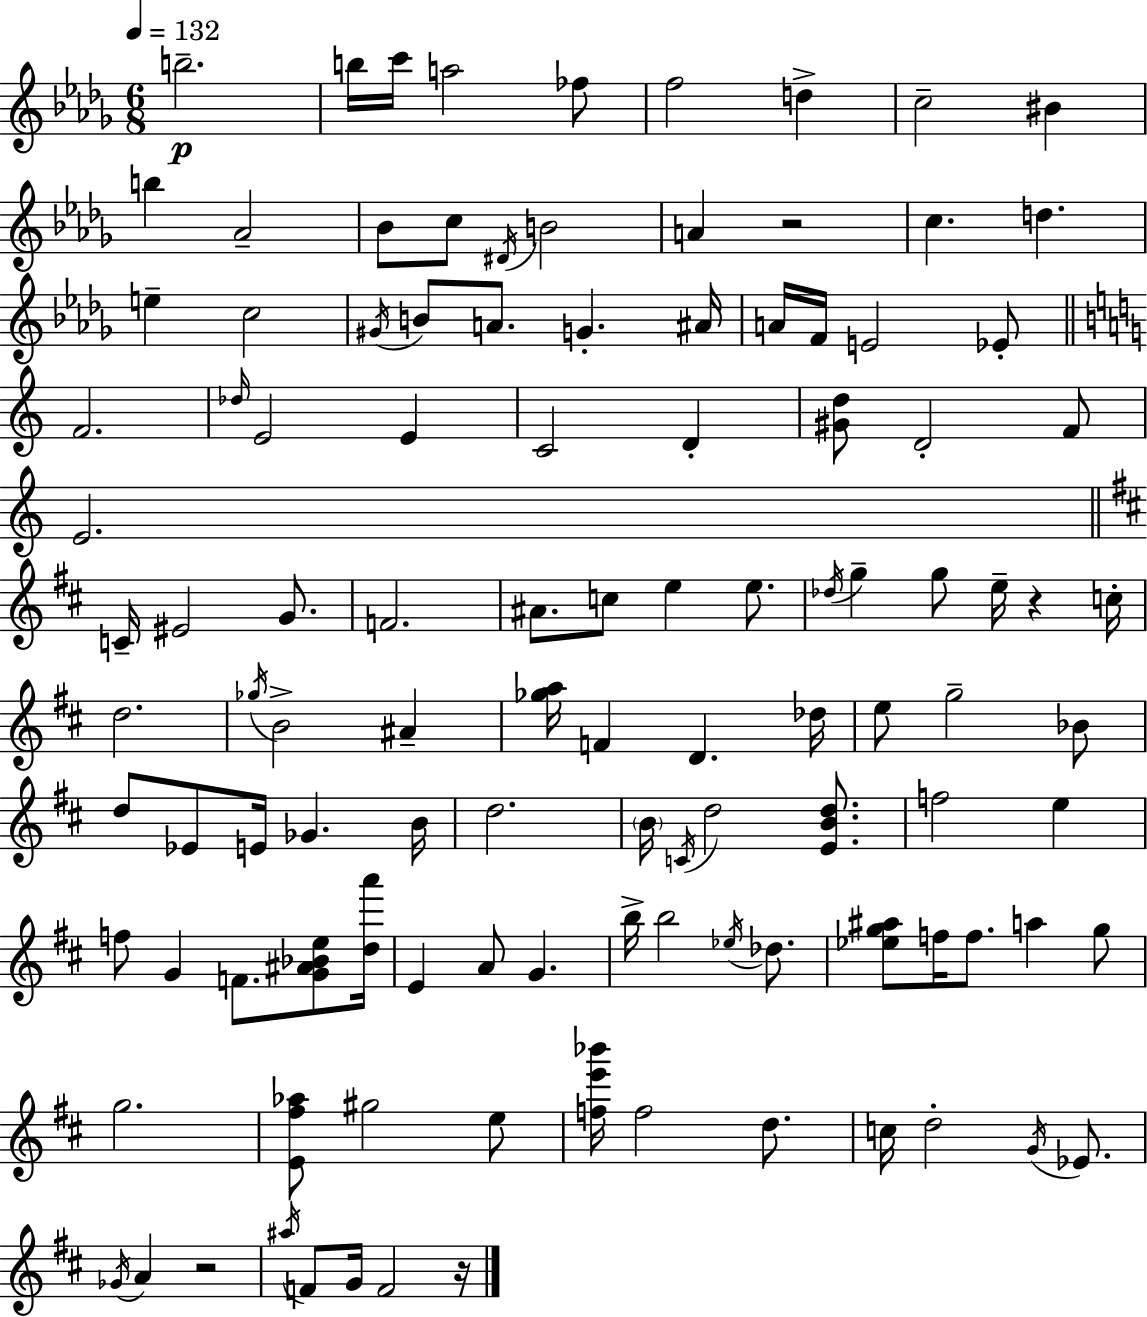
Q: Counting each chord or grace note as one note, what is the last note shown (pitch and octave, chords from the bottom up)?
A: F4